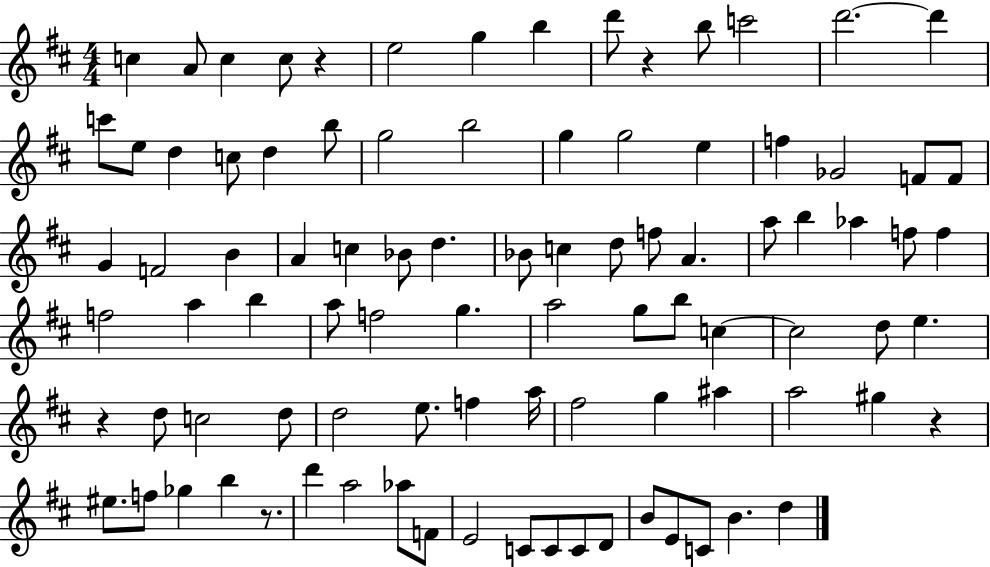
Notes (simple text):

C5/q A4/e C5/q C5/e R/q E5/h G5/q B5/q D6/e R/q B5/e C6/h D6/h. D6/q C6/e E5/e D5/q C5/e D5/q B5/e G5/h B5/h G5/q G5/h E5/q F5/q Gb4/h F4/e F4/e G4/q F4/h B4/q A4/q C5/q Bb4/e D5/q. Bb4/e C5/q D5/e F5/e A4/q. A5/e B5/q Ab5/q F5/e F5/q F5/h A5/q B5/q A5/e F5/h G5/q. A5/h G5/e B5/e C5/q C5/h D5/e E5/q. R/q D5/e C5/h D5/e D5/h E5/e. F5/q A5/s F#5/h G5/q A#5/q A5/h G#5/q R/q E#5/e. F5/e Gb5/q B5/q R/e. D6/q A5/h Ab5/e F4/e E4/h C4/e C4/e C4/e D4/e B4/e E4/e C4/e B4/q. D5/q